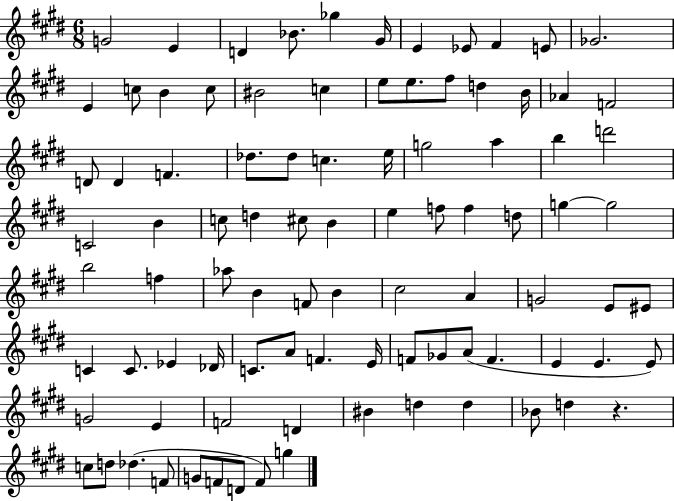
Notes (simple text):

G4/h E4/q D4/q Bb4/e. Gb5/q G#4/s E4/q Eb4/e F#4/q E4/e Gb4/h. E4/q C5/e B4/q C5/e B#4/h C5/q E5/e E5/e. F#5/e D5/q B4/s Ab4/q F4/h D4/e D4/q F4/q. Db5/e. Db5/e C5/q. E5/s G5/h A5/q B5/q D6/h C4/h B4/q C5/e D5/q C#5/e B4/q E5/q F5/e F5/q D5/e G5/q G5/h B5/h F5/q Ab5/e B4/q F4/e B4/q C#5/h A4/q G4/h E4/e E#4/e C4/q C4/e. Eb4/q Db4/s C4/e. A4/e F4/q. E4/s F4/e Gb4/e A4/e F4/q. E4/q E4/q. E4/e G4/h E4/q F4/h D4/q B#4/q D5/q D5/q Bb4/e D5/q R/q. C5/e D5/e Db5/q. F4/e G4/e F4/e D4/e F4/e G5/q